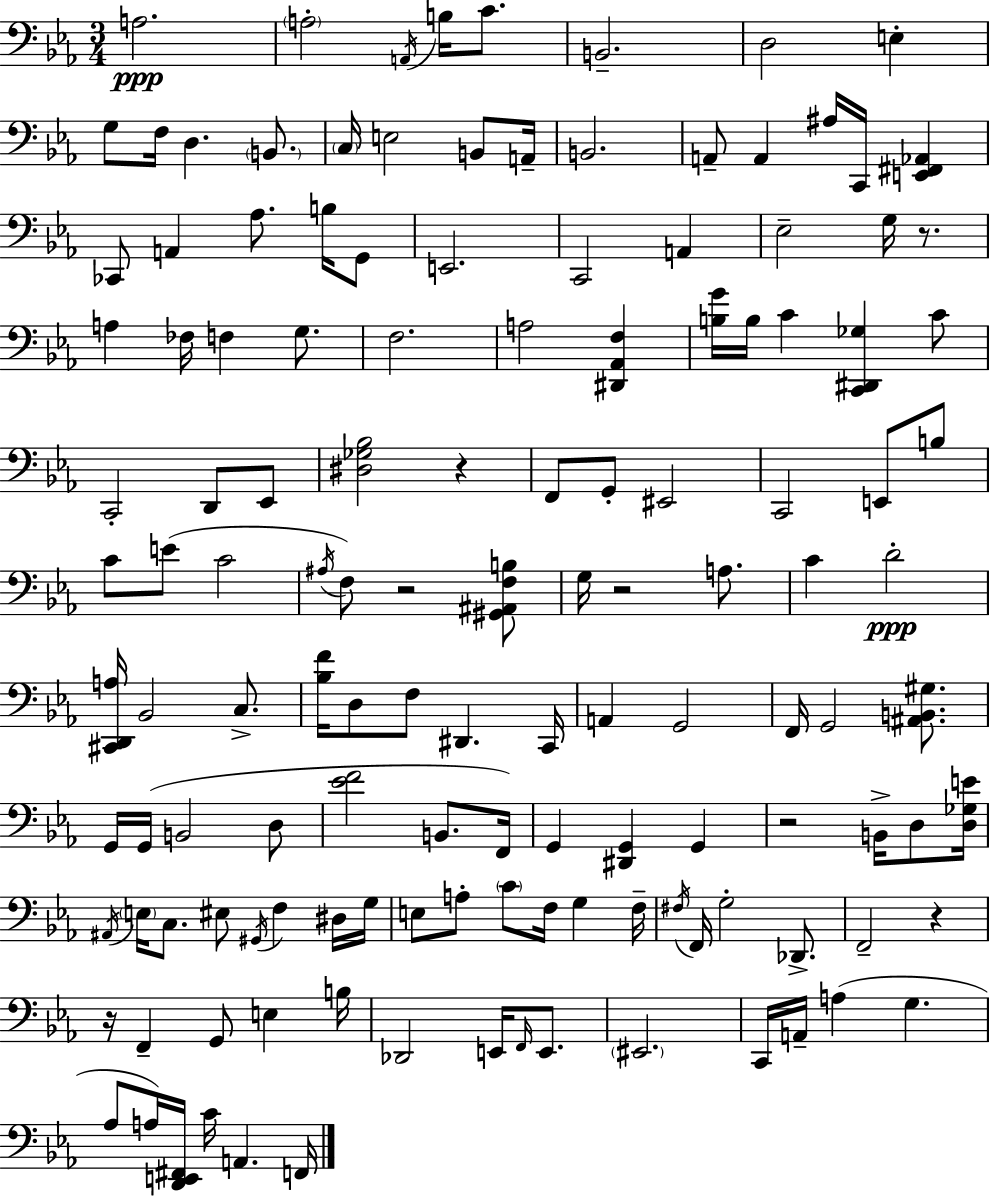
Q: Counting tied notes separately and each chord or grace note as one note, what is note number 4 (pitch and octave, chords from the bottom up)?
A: B3